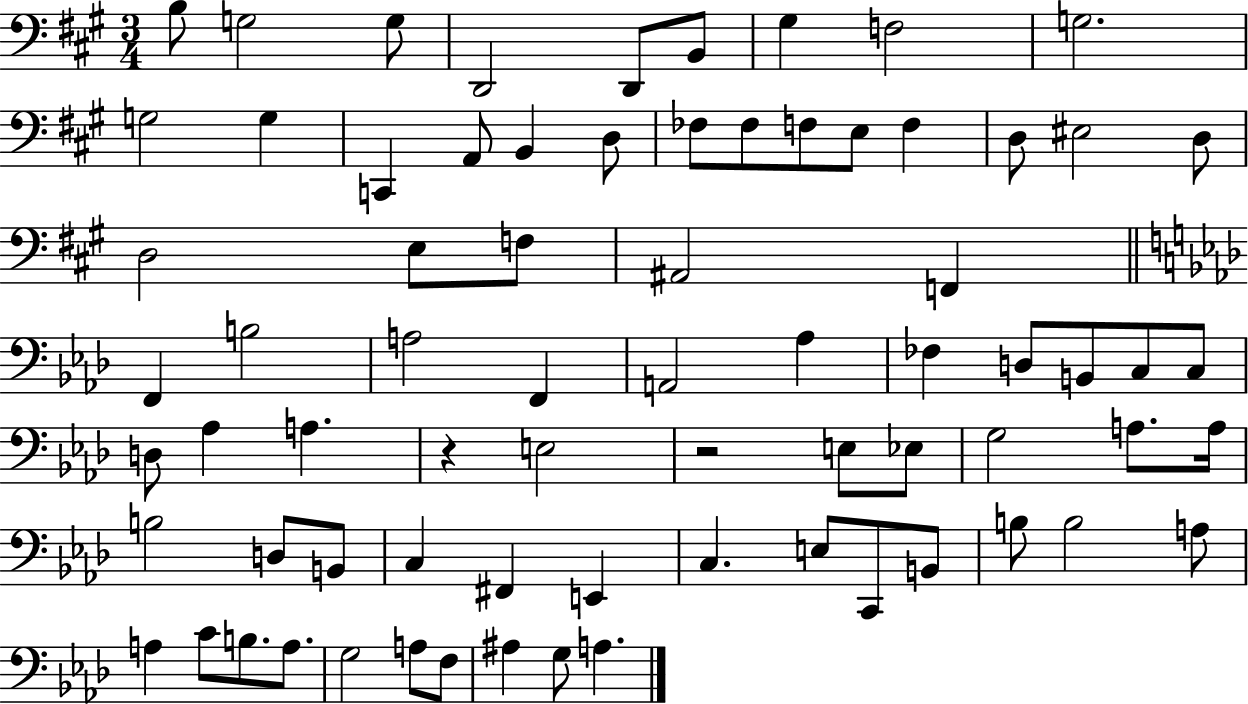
B3/e G3/h G3/e D2/h D2/e B2/e G#3/q F3/h G3/h. G3/h G3/q C2/q A2/e B2/q D3/e Fb3/e Fb3/e F3/e E3/e F3/q D3/e E#3/h D3/e D3/h E3/e F3/e A#2/h F2/q F2/q B3/h A3/h F2/q A2/h Ab3/q Fb3/q D3/e B2/e C3/e C3/e D3/e Ab3/q A3/q. R/q E3/h R/h E3/e Eb3/e G3/h A3/e. A3/s B3/h D3/e B2/e C3/q F#2/q E2/q C3/q. E3/e C2/e B2/e B3/e B3/h A3/e A3/q C4/e B3/e. A3/e. G3/h A3/e F3/e A#3/q G3/e A3/q.